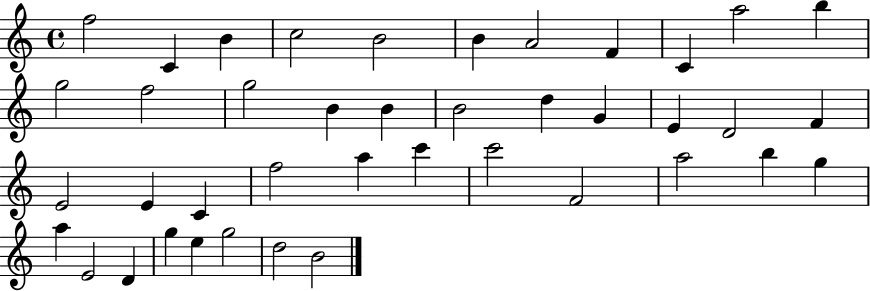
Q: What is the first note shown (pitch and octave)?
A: F5